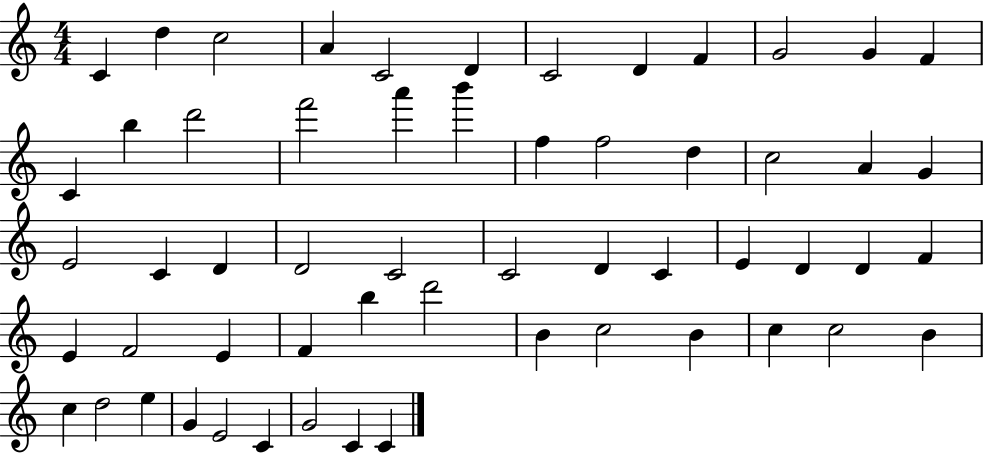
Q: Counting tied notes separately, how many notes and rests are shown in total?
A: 57